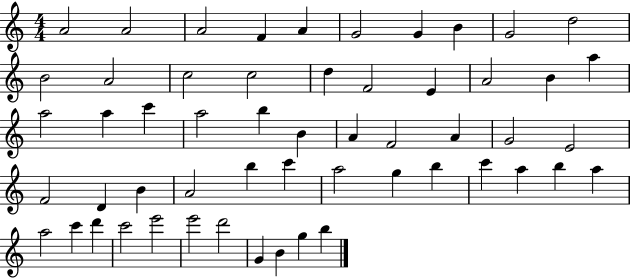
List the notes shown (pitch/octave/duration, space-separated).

A4/h A4/h A4/h F4/q A4/q G4/h G4/q B4/q G4/h D5/h B4/h A4/h C5/h C5/h D5/q F4/h E4/q A4/h B4/q A5/q A5/h A5/q C6/q A5/h B5/q B4/q A4/q F4/h A4/q G4/h E4/h F4/h D4/q B4/q A4/h B5/q C6/q A5/h G5/q B5/q C6/q A5/q B5/q A5/q A5/h C6/q D6/q C6/h E6/h E6/h D6/h G4/q B4/q G5/q B5/q